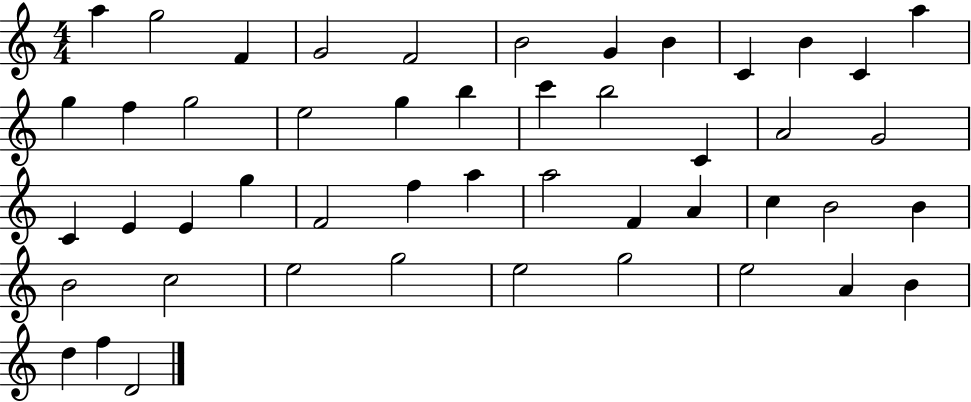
{
  \clef treble
  \numericTimeSignature
  \time 4/4
  \key c \major
  a''4 g''2 f'4 | g'2 f'2 | b'2 g'4 b'4 | c'4 b'4 c'4 a''4 | \break g''4 f''4 g''2 | e''2 g''4 b''4 | c'''4 b''2 c'4 | a'2 g'2 | \break c'4 e'4 e'4 g''4 | f'2 f''4 a''4 | a''2 f'4 a'4 | c''4 b'2 b'4 | \break b'2 c''2 | e''2 g''2 | e''2 g''2 | e''2 a'4 b'4 | \break d''4 f''4 d'2 | \bar "|."
}